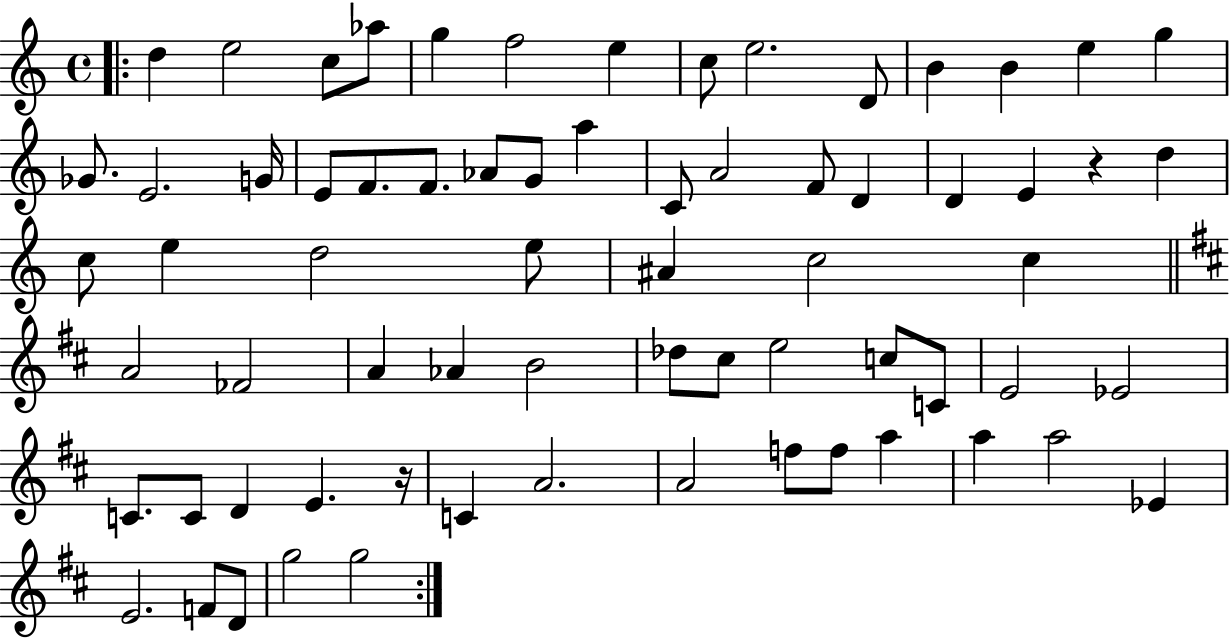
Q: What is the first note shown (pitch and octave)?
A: D5